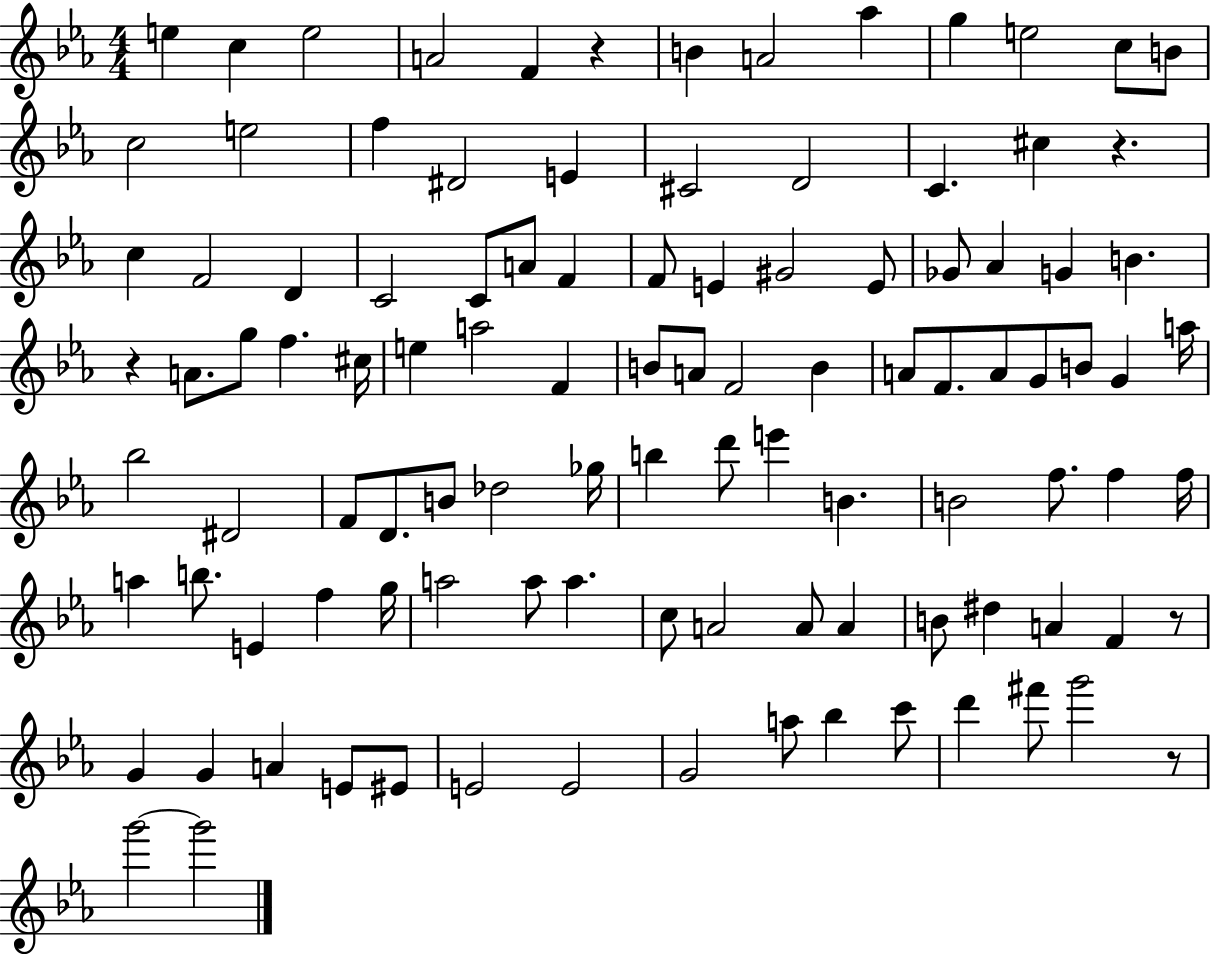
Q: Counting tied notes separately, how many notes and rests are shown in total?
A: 106